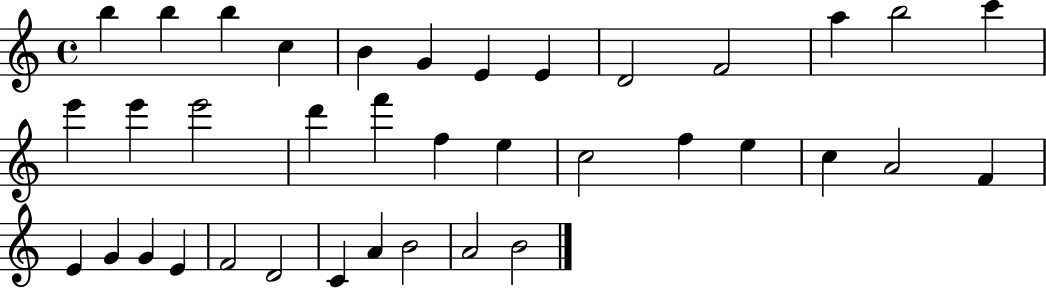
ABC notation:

X:1
T:
M:C
L:1/8
K:C
b2 b2 b2 c2 | B2 G2 E2 E2 | D4 F4 | a2 b4 c'2 |
e'2 e'2 e'4 | d'2 f'2 f2 e2 | c4 f2 e2 | c2 A4 F2 |
E2 G2 G2 E2 | F4 D4 | C2 A2 B4 | A4 B4 |]